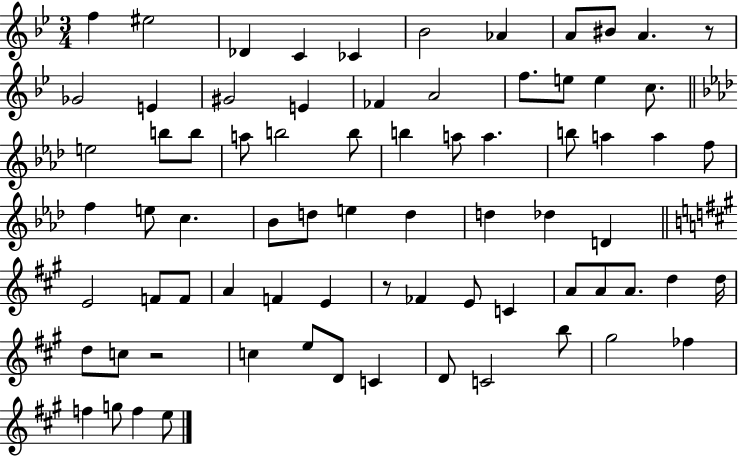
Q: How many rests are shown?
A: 3